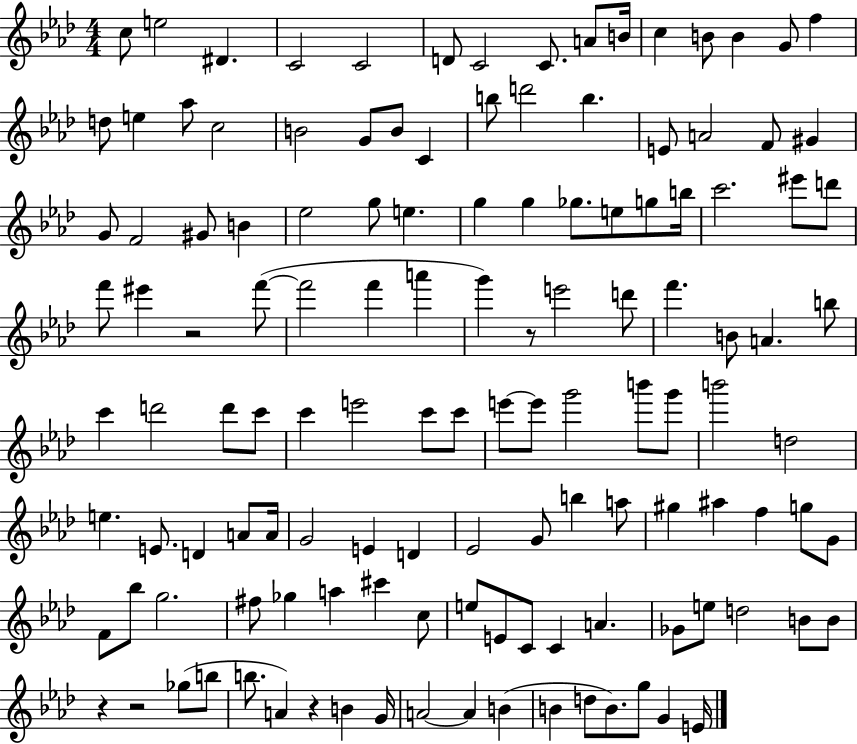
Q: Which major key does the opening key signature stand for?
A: Ab major